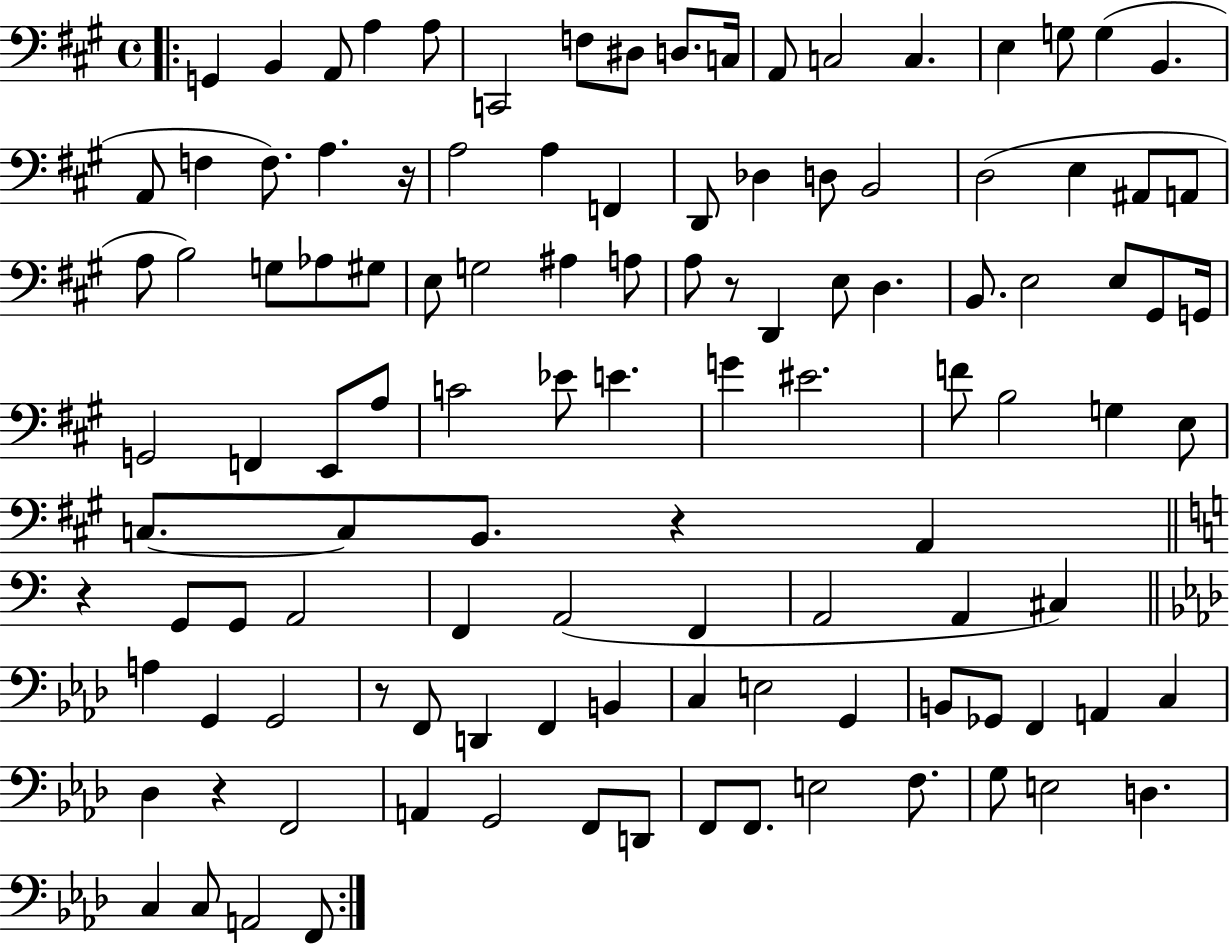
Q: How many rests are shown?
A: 6